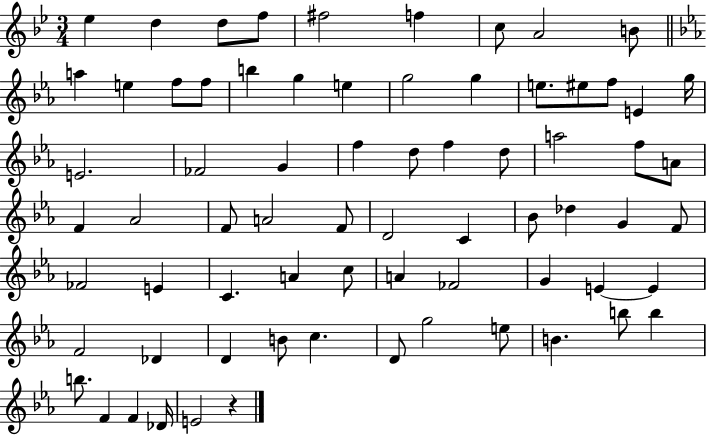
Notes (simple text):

Eb5/q D5/q D5/e F5/e F#5/h F5/q C5/e A4/h B4/e A5/q E5/q F5/e F5/e B5/q G5/q E5/q G5/h G5/q E5/e. E#5/e F5/e E4/q G5/s E4/h. Fb4/h G4/q F5/q D5/e F5/q D5/e A5/h F5/e A4/e F4/q Ab4/h F4/e A4/h F4/e D4/h C4/q Bb4/e Db5/q G4/q F4/e Fb4/h E4/q C4/q. A4/q C5/e A4/q Fb4/h G4/q E4/q E4/q F4/h Db4/q D4/q B4/e C5/q. D4/e G5/h E5/e B4/q. B5/e B5/q B5/e. F4/q F4/q Db4/s E4/h R/q